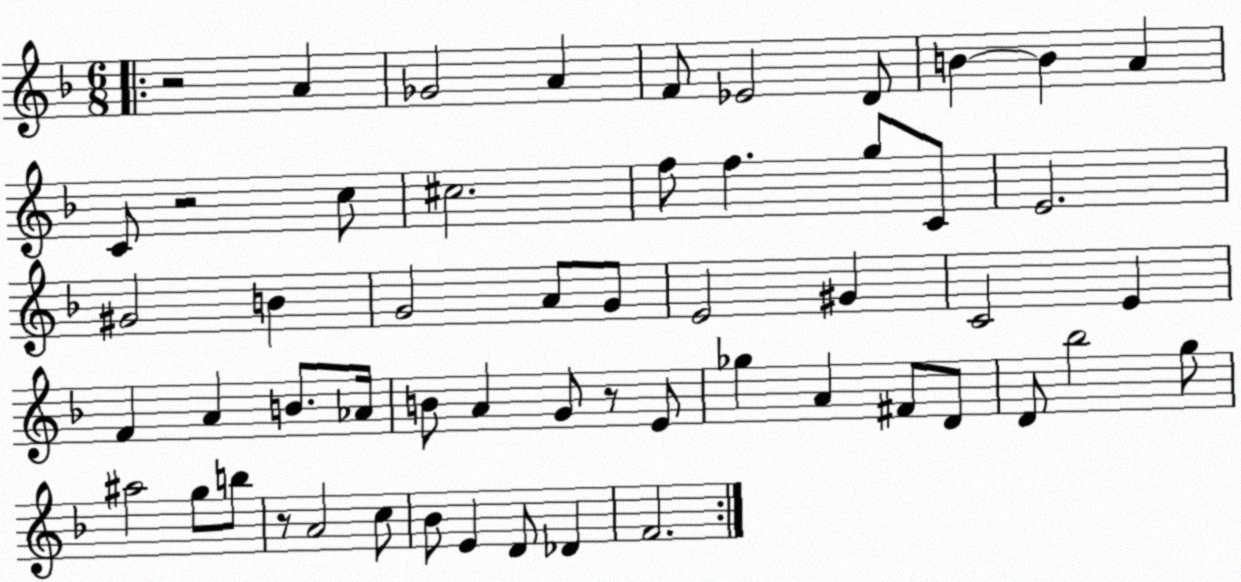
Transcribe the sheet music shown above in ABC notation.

X:1
T:
M:6/8
L:1/8
K:F
|: z4 A2 | _G4 A2 | F _E4 D | =B2- =B2 A2 |
C z4 c | ^c6 | f f3 g C | E6 |
^G4 =B2 | G4 A G | E4 ^G2 | C4 E2 |
F2 A2 =B3/2 _A/2 | =B A2 G z E | _g2 A2 ^F D | D b4 g |
^a4 g =b | z A4 c | B E2 D _D2 | F6 :|